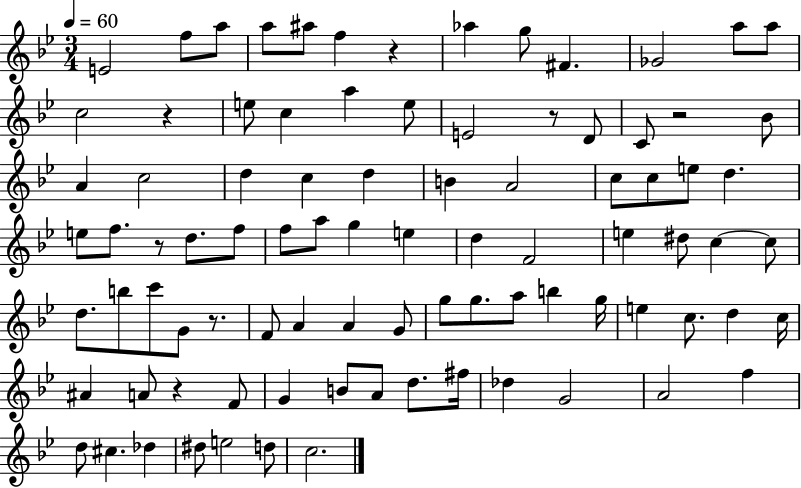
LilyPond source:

{
  \clef treble
  \numericTimeSignature
  \time 3/4
  \key bes \major
  \tempo 4 = 60
  e'2 f''8 a''8 | a''8 ais''8 f''4 r4 | aes''4 g''8 fis'4. | ges'2 a''8 a''8 | \break c''2 r4 | e''8 c''4 a''4 e''8 | e'2 r8 d'8 | c'8 r2 bes'8 | \break a'4 c''2 | d''4 c''4 d''4 | b'4 a'2 | c''8 c''8 e''8 d''4. | \break e''8 f''8. r8 d''8. f''8 | f''8 a''8 g''4 e''4 | d''4 f'2 | e''4 dis''8 c''4~ c''8 | \break d''8. b''8 c'''8 g'8 r8. | f'8 a'4 a'4 g'8 | g''8 g''8. a''8 b''4 g''16 | e''4 c''8. d''4 c''16 | \break ais'4 a'8 r4 f'8 | g'4 b'8 a'8 d''8. fis''16 | des''4 g'2 | a'2 f''4 | \break d''8 cis''4. des''4 | dis''8 e''2 d''8 | c''2. | \bar "|."
}